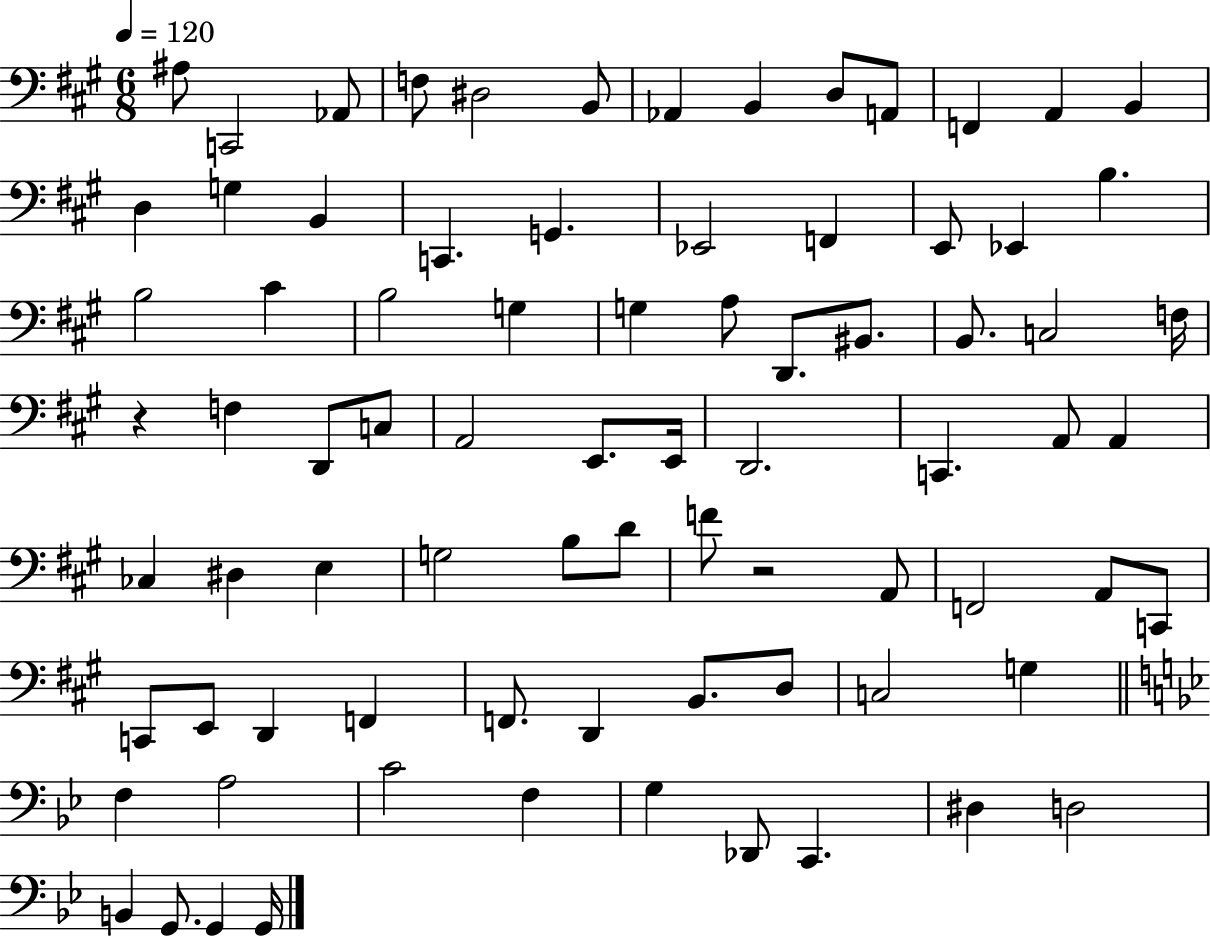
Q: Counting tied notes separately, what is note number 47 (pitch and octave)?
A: E3